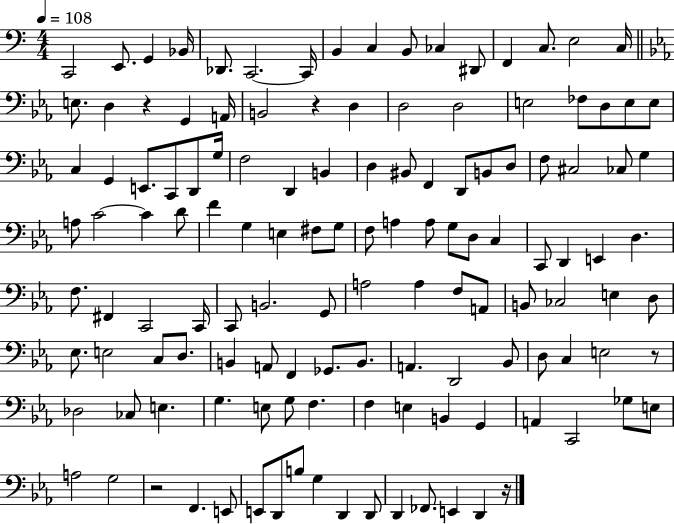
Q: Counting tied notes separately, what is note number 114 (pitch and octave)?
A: G3